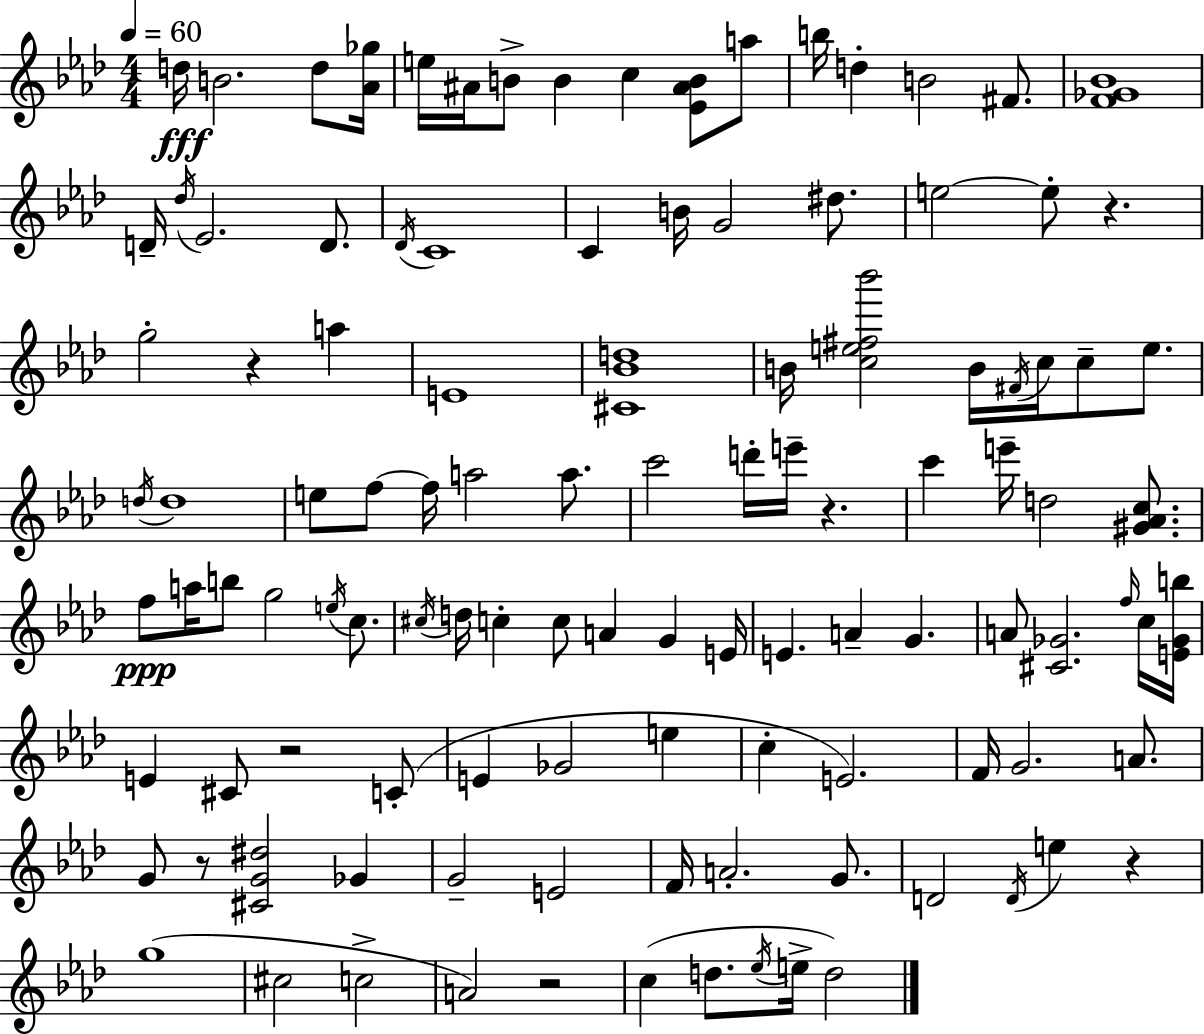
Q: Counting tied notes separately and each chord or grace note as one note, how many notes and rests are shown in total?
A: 112